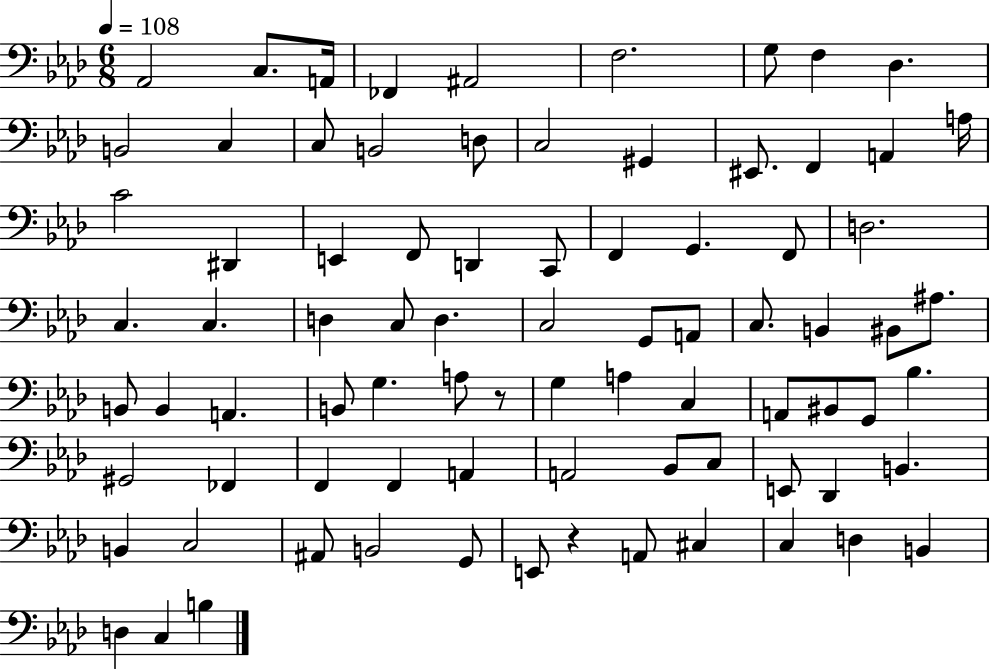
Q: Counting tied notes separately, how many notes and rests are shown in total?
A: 82